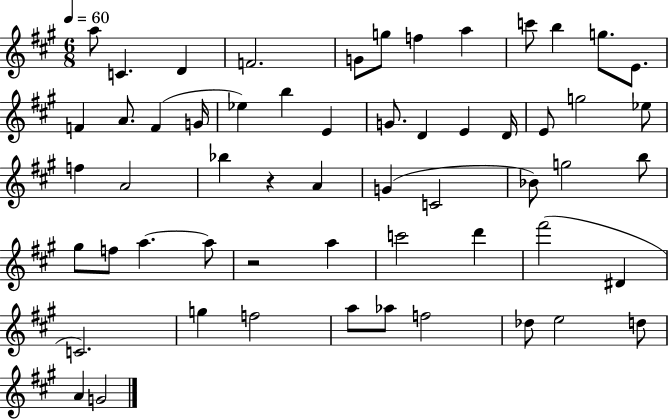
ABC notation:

X:1
T:
M:6/8
L:1/8
Q:1/4=60
K:A
a =C3 D2 | =F6 | =G =g =f2 a2 | =c' b2 =g3/2 E3/2 |
=F2 A3/2 (=F2 =G/2 | _e2) b2 =E2 | =G3/2 D2 E2 D/2 | E =g4 _e |
=f2 A4 | _b2 z2 A2 | (=G2 =C4 | _B) =g4 =b |
g =f a3- a | z4 a2 | =c'4 d'2 | (f'4 ^D2 |
=C6) | =g2 =f4 | a _a =f4 | _d e4 =d |
A2 =G4 |]